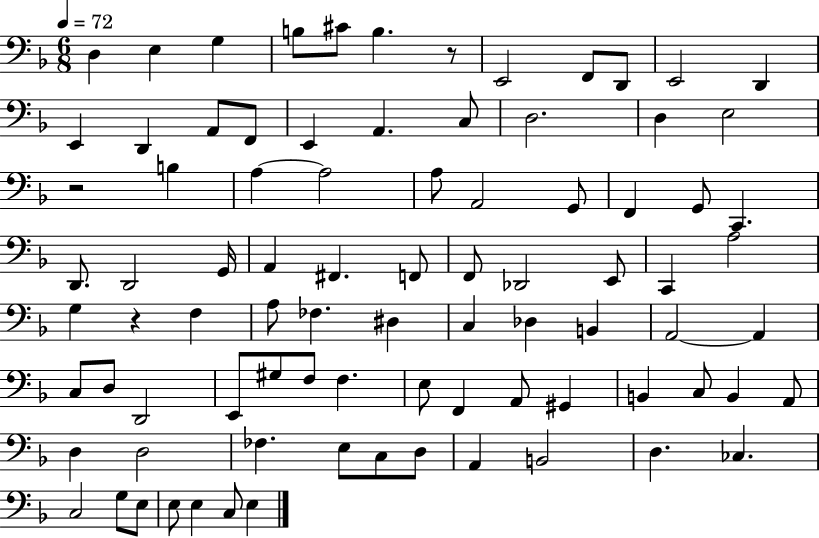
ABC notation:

X:1
T:
M:6/8
L:1/8
Q:1/4=72
K:F clef=bass
D,2 E,2 G,2 | =B, ^C =B,3 z | E,,4 F,, D,, | E,,4 D,,2 |
E,,2 D,,2 A,, F,, | E,,2 A,,3 C, | D,6 | D,2 E,4 |
z4 =B,2 | A,2- A,4 | A, A,,4 G,, | F,,2 G,, C,,3 |
D,,3/2 D,,4 G,,/2 | A,,2 ^F,,3 =F,, | F,, _D,,4 E,, | C,,2 A,4 |
G,2 z2 F,2 | A, _F,3 ^D,2 | C,2 _D,2 =B,,2 | A,,4- A,,2 |
C, D, D,,4 | E,, ^G, F, F,3 | E, F,,2 A,, ^G,,2 | =B,,2 C, =B,,2 A,, |
D,2 D,4 | _F,3 E, C, D, | A,,2 =B,,4 | D,3 _C,3 |
C,4 G, E, | E, E,2 C, E,2 |]